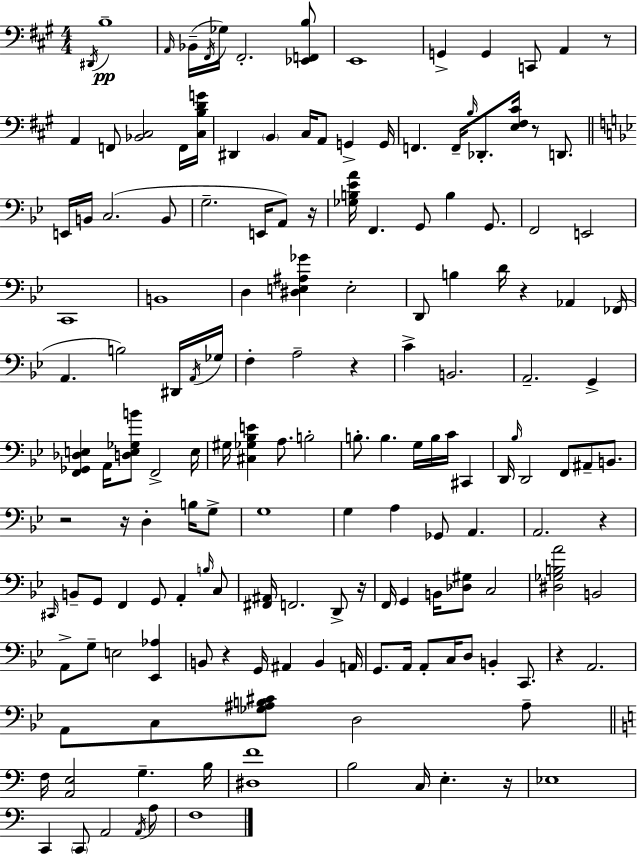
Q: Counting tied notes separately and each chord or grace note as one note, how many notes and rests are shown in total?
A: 162